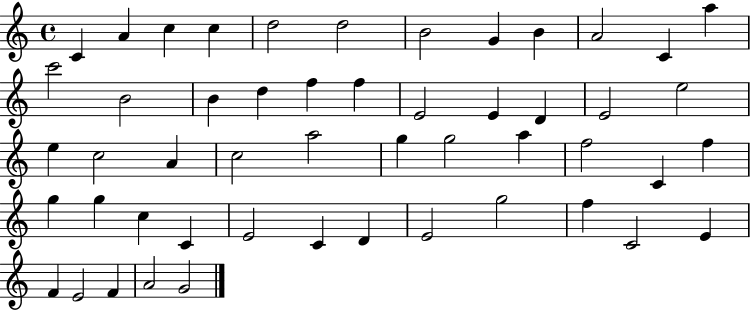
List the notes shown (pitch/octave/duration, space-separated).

C4/q A4/q C5/q C5/q D5/h D5/h B4/h G4/q B4/q A4/h C4/q A5/q C6/h B4/h B4/q D5/q F5/q F5/q E4/h E4/q D4/q E4/h E5/h E5/q C5/h A4/q C5/h A5/h G5/q G5/h A5/q F5/h C4/q F5/q G5/q G5/q C5/q C4/q E4/h C4/q D4/q E4/h G5/h F5/q C4/h E4/q F4/q E4/h F4/q A4/h G4/h